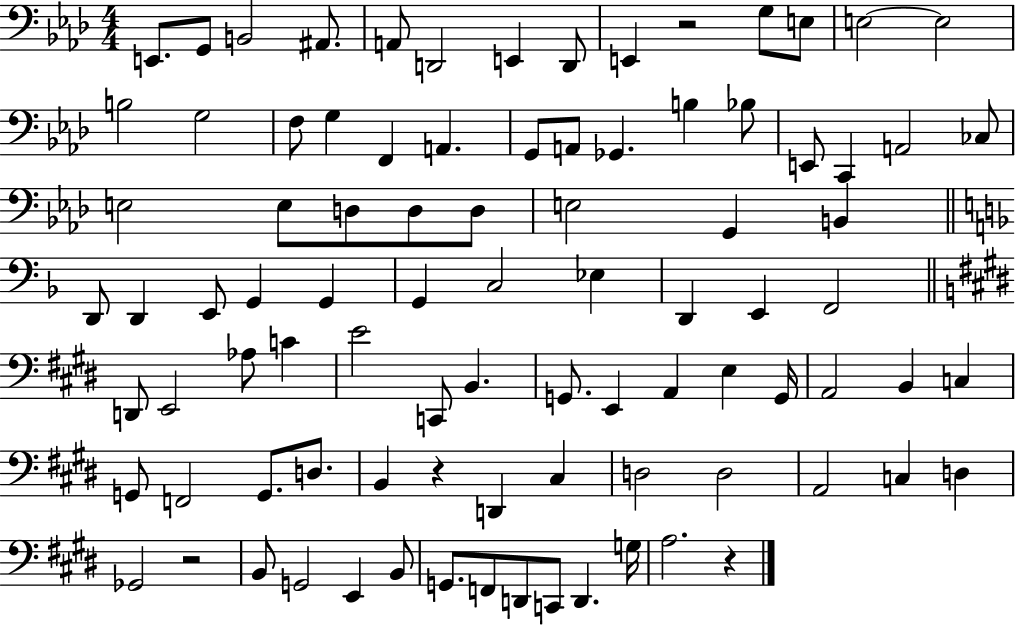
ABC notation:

X:1
T:
M:4/4
L:1/8
K:Ab clef=bass
=E,,3/2 G,, =B,,4 ^A,,3/2 | =A,, =D,,4 =E,,2 =D,, | =E,,2 z4 G, =E, | =E,4- =E,4 |
=B,4 G,4 | F, G,2 F,,2 =A,,3 | G,, =A,, _G,,3 =B,2 _B, | =E,, C,,2 =A,,4 _C, |
=E,4 =E, =D, =D, =D, | =E,4 G,,2 =B,,2 ||
K:F clef=bass
D,, D,,2 E,, G,,2 G,,2 | G,,2 C,4 _E,2 | D,,2 E,,2 F,,4 ||
K:E clef=bass
=D,, E,,4 _A, =C2 | E4 =C,, B,,3 | =G,,3/2 E,,2 A,,2 E,2 =G,,/2 | A,,4 B,,2 =C,2 |
=G,, =F,,4 =G,,3/2 =D,3/2 | B,,2 z2 =D,,2 C,2 | =D,4 =D,4 | A,,4 =C,2 =D,2 |
_G,,4 z4 | B,, =G,,4 E,,2 B,, | =G,,3/2 =F,, =D,, =C,, =D,,3 =G,/2 | A,6 z2 |]